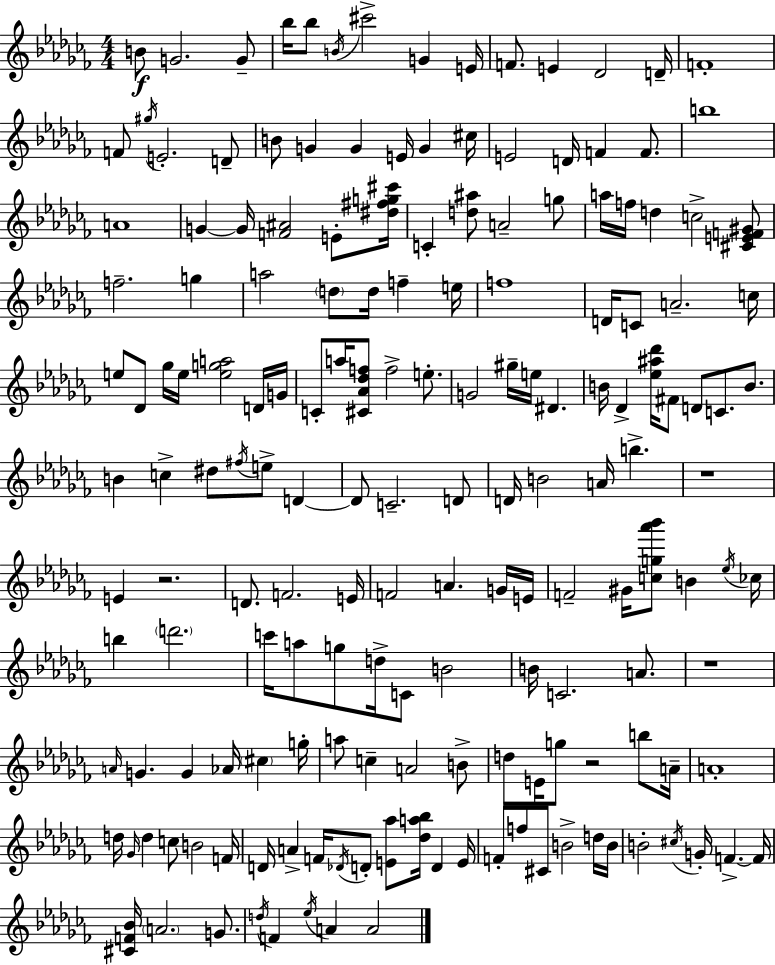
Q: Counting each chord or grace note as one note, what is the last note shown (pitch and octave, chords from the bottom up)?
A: A4